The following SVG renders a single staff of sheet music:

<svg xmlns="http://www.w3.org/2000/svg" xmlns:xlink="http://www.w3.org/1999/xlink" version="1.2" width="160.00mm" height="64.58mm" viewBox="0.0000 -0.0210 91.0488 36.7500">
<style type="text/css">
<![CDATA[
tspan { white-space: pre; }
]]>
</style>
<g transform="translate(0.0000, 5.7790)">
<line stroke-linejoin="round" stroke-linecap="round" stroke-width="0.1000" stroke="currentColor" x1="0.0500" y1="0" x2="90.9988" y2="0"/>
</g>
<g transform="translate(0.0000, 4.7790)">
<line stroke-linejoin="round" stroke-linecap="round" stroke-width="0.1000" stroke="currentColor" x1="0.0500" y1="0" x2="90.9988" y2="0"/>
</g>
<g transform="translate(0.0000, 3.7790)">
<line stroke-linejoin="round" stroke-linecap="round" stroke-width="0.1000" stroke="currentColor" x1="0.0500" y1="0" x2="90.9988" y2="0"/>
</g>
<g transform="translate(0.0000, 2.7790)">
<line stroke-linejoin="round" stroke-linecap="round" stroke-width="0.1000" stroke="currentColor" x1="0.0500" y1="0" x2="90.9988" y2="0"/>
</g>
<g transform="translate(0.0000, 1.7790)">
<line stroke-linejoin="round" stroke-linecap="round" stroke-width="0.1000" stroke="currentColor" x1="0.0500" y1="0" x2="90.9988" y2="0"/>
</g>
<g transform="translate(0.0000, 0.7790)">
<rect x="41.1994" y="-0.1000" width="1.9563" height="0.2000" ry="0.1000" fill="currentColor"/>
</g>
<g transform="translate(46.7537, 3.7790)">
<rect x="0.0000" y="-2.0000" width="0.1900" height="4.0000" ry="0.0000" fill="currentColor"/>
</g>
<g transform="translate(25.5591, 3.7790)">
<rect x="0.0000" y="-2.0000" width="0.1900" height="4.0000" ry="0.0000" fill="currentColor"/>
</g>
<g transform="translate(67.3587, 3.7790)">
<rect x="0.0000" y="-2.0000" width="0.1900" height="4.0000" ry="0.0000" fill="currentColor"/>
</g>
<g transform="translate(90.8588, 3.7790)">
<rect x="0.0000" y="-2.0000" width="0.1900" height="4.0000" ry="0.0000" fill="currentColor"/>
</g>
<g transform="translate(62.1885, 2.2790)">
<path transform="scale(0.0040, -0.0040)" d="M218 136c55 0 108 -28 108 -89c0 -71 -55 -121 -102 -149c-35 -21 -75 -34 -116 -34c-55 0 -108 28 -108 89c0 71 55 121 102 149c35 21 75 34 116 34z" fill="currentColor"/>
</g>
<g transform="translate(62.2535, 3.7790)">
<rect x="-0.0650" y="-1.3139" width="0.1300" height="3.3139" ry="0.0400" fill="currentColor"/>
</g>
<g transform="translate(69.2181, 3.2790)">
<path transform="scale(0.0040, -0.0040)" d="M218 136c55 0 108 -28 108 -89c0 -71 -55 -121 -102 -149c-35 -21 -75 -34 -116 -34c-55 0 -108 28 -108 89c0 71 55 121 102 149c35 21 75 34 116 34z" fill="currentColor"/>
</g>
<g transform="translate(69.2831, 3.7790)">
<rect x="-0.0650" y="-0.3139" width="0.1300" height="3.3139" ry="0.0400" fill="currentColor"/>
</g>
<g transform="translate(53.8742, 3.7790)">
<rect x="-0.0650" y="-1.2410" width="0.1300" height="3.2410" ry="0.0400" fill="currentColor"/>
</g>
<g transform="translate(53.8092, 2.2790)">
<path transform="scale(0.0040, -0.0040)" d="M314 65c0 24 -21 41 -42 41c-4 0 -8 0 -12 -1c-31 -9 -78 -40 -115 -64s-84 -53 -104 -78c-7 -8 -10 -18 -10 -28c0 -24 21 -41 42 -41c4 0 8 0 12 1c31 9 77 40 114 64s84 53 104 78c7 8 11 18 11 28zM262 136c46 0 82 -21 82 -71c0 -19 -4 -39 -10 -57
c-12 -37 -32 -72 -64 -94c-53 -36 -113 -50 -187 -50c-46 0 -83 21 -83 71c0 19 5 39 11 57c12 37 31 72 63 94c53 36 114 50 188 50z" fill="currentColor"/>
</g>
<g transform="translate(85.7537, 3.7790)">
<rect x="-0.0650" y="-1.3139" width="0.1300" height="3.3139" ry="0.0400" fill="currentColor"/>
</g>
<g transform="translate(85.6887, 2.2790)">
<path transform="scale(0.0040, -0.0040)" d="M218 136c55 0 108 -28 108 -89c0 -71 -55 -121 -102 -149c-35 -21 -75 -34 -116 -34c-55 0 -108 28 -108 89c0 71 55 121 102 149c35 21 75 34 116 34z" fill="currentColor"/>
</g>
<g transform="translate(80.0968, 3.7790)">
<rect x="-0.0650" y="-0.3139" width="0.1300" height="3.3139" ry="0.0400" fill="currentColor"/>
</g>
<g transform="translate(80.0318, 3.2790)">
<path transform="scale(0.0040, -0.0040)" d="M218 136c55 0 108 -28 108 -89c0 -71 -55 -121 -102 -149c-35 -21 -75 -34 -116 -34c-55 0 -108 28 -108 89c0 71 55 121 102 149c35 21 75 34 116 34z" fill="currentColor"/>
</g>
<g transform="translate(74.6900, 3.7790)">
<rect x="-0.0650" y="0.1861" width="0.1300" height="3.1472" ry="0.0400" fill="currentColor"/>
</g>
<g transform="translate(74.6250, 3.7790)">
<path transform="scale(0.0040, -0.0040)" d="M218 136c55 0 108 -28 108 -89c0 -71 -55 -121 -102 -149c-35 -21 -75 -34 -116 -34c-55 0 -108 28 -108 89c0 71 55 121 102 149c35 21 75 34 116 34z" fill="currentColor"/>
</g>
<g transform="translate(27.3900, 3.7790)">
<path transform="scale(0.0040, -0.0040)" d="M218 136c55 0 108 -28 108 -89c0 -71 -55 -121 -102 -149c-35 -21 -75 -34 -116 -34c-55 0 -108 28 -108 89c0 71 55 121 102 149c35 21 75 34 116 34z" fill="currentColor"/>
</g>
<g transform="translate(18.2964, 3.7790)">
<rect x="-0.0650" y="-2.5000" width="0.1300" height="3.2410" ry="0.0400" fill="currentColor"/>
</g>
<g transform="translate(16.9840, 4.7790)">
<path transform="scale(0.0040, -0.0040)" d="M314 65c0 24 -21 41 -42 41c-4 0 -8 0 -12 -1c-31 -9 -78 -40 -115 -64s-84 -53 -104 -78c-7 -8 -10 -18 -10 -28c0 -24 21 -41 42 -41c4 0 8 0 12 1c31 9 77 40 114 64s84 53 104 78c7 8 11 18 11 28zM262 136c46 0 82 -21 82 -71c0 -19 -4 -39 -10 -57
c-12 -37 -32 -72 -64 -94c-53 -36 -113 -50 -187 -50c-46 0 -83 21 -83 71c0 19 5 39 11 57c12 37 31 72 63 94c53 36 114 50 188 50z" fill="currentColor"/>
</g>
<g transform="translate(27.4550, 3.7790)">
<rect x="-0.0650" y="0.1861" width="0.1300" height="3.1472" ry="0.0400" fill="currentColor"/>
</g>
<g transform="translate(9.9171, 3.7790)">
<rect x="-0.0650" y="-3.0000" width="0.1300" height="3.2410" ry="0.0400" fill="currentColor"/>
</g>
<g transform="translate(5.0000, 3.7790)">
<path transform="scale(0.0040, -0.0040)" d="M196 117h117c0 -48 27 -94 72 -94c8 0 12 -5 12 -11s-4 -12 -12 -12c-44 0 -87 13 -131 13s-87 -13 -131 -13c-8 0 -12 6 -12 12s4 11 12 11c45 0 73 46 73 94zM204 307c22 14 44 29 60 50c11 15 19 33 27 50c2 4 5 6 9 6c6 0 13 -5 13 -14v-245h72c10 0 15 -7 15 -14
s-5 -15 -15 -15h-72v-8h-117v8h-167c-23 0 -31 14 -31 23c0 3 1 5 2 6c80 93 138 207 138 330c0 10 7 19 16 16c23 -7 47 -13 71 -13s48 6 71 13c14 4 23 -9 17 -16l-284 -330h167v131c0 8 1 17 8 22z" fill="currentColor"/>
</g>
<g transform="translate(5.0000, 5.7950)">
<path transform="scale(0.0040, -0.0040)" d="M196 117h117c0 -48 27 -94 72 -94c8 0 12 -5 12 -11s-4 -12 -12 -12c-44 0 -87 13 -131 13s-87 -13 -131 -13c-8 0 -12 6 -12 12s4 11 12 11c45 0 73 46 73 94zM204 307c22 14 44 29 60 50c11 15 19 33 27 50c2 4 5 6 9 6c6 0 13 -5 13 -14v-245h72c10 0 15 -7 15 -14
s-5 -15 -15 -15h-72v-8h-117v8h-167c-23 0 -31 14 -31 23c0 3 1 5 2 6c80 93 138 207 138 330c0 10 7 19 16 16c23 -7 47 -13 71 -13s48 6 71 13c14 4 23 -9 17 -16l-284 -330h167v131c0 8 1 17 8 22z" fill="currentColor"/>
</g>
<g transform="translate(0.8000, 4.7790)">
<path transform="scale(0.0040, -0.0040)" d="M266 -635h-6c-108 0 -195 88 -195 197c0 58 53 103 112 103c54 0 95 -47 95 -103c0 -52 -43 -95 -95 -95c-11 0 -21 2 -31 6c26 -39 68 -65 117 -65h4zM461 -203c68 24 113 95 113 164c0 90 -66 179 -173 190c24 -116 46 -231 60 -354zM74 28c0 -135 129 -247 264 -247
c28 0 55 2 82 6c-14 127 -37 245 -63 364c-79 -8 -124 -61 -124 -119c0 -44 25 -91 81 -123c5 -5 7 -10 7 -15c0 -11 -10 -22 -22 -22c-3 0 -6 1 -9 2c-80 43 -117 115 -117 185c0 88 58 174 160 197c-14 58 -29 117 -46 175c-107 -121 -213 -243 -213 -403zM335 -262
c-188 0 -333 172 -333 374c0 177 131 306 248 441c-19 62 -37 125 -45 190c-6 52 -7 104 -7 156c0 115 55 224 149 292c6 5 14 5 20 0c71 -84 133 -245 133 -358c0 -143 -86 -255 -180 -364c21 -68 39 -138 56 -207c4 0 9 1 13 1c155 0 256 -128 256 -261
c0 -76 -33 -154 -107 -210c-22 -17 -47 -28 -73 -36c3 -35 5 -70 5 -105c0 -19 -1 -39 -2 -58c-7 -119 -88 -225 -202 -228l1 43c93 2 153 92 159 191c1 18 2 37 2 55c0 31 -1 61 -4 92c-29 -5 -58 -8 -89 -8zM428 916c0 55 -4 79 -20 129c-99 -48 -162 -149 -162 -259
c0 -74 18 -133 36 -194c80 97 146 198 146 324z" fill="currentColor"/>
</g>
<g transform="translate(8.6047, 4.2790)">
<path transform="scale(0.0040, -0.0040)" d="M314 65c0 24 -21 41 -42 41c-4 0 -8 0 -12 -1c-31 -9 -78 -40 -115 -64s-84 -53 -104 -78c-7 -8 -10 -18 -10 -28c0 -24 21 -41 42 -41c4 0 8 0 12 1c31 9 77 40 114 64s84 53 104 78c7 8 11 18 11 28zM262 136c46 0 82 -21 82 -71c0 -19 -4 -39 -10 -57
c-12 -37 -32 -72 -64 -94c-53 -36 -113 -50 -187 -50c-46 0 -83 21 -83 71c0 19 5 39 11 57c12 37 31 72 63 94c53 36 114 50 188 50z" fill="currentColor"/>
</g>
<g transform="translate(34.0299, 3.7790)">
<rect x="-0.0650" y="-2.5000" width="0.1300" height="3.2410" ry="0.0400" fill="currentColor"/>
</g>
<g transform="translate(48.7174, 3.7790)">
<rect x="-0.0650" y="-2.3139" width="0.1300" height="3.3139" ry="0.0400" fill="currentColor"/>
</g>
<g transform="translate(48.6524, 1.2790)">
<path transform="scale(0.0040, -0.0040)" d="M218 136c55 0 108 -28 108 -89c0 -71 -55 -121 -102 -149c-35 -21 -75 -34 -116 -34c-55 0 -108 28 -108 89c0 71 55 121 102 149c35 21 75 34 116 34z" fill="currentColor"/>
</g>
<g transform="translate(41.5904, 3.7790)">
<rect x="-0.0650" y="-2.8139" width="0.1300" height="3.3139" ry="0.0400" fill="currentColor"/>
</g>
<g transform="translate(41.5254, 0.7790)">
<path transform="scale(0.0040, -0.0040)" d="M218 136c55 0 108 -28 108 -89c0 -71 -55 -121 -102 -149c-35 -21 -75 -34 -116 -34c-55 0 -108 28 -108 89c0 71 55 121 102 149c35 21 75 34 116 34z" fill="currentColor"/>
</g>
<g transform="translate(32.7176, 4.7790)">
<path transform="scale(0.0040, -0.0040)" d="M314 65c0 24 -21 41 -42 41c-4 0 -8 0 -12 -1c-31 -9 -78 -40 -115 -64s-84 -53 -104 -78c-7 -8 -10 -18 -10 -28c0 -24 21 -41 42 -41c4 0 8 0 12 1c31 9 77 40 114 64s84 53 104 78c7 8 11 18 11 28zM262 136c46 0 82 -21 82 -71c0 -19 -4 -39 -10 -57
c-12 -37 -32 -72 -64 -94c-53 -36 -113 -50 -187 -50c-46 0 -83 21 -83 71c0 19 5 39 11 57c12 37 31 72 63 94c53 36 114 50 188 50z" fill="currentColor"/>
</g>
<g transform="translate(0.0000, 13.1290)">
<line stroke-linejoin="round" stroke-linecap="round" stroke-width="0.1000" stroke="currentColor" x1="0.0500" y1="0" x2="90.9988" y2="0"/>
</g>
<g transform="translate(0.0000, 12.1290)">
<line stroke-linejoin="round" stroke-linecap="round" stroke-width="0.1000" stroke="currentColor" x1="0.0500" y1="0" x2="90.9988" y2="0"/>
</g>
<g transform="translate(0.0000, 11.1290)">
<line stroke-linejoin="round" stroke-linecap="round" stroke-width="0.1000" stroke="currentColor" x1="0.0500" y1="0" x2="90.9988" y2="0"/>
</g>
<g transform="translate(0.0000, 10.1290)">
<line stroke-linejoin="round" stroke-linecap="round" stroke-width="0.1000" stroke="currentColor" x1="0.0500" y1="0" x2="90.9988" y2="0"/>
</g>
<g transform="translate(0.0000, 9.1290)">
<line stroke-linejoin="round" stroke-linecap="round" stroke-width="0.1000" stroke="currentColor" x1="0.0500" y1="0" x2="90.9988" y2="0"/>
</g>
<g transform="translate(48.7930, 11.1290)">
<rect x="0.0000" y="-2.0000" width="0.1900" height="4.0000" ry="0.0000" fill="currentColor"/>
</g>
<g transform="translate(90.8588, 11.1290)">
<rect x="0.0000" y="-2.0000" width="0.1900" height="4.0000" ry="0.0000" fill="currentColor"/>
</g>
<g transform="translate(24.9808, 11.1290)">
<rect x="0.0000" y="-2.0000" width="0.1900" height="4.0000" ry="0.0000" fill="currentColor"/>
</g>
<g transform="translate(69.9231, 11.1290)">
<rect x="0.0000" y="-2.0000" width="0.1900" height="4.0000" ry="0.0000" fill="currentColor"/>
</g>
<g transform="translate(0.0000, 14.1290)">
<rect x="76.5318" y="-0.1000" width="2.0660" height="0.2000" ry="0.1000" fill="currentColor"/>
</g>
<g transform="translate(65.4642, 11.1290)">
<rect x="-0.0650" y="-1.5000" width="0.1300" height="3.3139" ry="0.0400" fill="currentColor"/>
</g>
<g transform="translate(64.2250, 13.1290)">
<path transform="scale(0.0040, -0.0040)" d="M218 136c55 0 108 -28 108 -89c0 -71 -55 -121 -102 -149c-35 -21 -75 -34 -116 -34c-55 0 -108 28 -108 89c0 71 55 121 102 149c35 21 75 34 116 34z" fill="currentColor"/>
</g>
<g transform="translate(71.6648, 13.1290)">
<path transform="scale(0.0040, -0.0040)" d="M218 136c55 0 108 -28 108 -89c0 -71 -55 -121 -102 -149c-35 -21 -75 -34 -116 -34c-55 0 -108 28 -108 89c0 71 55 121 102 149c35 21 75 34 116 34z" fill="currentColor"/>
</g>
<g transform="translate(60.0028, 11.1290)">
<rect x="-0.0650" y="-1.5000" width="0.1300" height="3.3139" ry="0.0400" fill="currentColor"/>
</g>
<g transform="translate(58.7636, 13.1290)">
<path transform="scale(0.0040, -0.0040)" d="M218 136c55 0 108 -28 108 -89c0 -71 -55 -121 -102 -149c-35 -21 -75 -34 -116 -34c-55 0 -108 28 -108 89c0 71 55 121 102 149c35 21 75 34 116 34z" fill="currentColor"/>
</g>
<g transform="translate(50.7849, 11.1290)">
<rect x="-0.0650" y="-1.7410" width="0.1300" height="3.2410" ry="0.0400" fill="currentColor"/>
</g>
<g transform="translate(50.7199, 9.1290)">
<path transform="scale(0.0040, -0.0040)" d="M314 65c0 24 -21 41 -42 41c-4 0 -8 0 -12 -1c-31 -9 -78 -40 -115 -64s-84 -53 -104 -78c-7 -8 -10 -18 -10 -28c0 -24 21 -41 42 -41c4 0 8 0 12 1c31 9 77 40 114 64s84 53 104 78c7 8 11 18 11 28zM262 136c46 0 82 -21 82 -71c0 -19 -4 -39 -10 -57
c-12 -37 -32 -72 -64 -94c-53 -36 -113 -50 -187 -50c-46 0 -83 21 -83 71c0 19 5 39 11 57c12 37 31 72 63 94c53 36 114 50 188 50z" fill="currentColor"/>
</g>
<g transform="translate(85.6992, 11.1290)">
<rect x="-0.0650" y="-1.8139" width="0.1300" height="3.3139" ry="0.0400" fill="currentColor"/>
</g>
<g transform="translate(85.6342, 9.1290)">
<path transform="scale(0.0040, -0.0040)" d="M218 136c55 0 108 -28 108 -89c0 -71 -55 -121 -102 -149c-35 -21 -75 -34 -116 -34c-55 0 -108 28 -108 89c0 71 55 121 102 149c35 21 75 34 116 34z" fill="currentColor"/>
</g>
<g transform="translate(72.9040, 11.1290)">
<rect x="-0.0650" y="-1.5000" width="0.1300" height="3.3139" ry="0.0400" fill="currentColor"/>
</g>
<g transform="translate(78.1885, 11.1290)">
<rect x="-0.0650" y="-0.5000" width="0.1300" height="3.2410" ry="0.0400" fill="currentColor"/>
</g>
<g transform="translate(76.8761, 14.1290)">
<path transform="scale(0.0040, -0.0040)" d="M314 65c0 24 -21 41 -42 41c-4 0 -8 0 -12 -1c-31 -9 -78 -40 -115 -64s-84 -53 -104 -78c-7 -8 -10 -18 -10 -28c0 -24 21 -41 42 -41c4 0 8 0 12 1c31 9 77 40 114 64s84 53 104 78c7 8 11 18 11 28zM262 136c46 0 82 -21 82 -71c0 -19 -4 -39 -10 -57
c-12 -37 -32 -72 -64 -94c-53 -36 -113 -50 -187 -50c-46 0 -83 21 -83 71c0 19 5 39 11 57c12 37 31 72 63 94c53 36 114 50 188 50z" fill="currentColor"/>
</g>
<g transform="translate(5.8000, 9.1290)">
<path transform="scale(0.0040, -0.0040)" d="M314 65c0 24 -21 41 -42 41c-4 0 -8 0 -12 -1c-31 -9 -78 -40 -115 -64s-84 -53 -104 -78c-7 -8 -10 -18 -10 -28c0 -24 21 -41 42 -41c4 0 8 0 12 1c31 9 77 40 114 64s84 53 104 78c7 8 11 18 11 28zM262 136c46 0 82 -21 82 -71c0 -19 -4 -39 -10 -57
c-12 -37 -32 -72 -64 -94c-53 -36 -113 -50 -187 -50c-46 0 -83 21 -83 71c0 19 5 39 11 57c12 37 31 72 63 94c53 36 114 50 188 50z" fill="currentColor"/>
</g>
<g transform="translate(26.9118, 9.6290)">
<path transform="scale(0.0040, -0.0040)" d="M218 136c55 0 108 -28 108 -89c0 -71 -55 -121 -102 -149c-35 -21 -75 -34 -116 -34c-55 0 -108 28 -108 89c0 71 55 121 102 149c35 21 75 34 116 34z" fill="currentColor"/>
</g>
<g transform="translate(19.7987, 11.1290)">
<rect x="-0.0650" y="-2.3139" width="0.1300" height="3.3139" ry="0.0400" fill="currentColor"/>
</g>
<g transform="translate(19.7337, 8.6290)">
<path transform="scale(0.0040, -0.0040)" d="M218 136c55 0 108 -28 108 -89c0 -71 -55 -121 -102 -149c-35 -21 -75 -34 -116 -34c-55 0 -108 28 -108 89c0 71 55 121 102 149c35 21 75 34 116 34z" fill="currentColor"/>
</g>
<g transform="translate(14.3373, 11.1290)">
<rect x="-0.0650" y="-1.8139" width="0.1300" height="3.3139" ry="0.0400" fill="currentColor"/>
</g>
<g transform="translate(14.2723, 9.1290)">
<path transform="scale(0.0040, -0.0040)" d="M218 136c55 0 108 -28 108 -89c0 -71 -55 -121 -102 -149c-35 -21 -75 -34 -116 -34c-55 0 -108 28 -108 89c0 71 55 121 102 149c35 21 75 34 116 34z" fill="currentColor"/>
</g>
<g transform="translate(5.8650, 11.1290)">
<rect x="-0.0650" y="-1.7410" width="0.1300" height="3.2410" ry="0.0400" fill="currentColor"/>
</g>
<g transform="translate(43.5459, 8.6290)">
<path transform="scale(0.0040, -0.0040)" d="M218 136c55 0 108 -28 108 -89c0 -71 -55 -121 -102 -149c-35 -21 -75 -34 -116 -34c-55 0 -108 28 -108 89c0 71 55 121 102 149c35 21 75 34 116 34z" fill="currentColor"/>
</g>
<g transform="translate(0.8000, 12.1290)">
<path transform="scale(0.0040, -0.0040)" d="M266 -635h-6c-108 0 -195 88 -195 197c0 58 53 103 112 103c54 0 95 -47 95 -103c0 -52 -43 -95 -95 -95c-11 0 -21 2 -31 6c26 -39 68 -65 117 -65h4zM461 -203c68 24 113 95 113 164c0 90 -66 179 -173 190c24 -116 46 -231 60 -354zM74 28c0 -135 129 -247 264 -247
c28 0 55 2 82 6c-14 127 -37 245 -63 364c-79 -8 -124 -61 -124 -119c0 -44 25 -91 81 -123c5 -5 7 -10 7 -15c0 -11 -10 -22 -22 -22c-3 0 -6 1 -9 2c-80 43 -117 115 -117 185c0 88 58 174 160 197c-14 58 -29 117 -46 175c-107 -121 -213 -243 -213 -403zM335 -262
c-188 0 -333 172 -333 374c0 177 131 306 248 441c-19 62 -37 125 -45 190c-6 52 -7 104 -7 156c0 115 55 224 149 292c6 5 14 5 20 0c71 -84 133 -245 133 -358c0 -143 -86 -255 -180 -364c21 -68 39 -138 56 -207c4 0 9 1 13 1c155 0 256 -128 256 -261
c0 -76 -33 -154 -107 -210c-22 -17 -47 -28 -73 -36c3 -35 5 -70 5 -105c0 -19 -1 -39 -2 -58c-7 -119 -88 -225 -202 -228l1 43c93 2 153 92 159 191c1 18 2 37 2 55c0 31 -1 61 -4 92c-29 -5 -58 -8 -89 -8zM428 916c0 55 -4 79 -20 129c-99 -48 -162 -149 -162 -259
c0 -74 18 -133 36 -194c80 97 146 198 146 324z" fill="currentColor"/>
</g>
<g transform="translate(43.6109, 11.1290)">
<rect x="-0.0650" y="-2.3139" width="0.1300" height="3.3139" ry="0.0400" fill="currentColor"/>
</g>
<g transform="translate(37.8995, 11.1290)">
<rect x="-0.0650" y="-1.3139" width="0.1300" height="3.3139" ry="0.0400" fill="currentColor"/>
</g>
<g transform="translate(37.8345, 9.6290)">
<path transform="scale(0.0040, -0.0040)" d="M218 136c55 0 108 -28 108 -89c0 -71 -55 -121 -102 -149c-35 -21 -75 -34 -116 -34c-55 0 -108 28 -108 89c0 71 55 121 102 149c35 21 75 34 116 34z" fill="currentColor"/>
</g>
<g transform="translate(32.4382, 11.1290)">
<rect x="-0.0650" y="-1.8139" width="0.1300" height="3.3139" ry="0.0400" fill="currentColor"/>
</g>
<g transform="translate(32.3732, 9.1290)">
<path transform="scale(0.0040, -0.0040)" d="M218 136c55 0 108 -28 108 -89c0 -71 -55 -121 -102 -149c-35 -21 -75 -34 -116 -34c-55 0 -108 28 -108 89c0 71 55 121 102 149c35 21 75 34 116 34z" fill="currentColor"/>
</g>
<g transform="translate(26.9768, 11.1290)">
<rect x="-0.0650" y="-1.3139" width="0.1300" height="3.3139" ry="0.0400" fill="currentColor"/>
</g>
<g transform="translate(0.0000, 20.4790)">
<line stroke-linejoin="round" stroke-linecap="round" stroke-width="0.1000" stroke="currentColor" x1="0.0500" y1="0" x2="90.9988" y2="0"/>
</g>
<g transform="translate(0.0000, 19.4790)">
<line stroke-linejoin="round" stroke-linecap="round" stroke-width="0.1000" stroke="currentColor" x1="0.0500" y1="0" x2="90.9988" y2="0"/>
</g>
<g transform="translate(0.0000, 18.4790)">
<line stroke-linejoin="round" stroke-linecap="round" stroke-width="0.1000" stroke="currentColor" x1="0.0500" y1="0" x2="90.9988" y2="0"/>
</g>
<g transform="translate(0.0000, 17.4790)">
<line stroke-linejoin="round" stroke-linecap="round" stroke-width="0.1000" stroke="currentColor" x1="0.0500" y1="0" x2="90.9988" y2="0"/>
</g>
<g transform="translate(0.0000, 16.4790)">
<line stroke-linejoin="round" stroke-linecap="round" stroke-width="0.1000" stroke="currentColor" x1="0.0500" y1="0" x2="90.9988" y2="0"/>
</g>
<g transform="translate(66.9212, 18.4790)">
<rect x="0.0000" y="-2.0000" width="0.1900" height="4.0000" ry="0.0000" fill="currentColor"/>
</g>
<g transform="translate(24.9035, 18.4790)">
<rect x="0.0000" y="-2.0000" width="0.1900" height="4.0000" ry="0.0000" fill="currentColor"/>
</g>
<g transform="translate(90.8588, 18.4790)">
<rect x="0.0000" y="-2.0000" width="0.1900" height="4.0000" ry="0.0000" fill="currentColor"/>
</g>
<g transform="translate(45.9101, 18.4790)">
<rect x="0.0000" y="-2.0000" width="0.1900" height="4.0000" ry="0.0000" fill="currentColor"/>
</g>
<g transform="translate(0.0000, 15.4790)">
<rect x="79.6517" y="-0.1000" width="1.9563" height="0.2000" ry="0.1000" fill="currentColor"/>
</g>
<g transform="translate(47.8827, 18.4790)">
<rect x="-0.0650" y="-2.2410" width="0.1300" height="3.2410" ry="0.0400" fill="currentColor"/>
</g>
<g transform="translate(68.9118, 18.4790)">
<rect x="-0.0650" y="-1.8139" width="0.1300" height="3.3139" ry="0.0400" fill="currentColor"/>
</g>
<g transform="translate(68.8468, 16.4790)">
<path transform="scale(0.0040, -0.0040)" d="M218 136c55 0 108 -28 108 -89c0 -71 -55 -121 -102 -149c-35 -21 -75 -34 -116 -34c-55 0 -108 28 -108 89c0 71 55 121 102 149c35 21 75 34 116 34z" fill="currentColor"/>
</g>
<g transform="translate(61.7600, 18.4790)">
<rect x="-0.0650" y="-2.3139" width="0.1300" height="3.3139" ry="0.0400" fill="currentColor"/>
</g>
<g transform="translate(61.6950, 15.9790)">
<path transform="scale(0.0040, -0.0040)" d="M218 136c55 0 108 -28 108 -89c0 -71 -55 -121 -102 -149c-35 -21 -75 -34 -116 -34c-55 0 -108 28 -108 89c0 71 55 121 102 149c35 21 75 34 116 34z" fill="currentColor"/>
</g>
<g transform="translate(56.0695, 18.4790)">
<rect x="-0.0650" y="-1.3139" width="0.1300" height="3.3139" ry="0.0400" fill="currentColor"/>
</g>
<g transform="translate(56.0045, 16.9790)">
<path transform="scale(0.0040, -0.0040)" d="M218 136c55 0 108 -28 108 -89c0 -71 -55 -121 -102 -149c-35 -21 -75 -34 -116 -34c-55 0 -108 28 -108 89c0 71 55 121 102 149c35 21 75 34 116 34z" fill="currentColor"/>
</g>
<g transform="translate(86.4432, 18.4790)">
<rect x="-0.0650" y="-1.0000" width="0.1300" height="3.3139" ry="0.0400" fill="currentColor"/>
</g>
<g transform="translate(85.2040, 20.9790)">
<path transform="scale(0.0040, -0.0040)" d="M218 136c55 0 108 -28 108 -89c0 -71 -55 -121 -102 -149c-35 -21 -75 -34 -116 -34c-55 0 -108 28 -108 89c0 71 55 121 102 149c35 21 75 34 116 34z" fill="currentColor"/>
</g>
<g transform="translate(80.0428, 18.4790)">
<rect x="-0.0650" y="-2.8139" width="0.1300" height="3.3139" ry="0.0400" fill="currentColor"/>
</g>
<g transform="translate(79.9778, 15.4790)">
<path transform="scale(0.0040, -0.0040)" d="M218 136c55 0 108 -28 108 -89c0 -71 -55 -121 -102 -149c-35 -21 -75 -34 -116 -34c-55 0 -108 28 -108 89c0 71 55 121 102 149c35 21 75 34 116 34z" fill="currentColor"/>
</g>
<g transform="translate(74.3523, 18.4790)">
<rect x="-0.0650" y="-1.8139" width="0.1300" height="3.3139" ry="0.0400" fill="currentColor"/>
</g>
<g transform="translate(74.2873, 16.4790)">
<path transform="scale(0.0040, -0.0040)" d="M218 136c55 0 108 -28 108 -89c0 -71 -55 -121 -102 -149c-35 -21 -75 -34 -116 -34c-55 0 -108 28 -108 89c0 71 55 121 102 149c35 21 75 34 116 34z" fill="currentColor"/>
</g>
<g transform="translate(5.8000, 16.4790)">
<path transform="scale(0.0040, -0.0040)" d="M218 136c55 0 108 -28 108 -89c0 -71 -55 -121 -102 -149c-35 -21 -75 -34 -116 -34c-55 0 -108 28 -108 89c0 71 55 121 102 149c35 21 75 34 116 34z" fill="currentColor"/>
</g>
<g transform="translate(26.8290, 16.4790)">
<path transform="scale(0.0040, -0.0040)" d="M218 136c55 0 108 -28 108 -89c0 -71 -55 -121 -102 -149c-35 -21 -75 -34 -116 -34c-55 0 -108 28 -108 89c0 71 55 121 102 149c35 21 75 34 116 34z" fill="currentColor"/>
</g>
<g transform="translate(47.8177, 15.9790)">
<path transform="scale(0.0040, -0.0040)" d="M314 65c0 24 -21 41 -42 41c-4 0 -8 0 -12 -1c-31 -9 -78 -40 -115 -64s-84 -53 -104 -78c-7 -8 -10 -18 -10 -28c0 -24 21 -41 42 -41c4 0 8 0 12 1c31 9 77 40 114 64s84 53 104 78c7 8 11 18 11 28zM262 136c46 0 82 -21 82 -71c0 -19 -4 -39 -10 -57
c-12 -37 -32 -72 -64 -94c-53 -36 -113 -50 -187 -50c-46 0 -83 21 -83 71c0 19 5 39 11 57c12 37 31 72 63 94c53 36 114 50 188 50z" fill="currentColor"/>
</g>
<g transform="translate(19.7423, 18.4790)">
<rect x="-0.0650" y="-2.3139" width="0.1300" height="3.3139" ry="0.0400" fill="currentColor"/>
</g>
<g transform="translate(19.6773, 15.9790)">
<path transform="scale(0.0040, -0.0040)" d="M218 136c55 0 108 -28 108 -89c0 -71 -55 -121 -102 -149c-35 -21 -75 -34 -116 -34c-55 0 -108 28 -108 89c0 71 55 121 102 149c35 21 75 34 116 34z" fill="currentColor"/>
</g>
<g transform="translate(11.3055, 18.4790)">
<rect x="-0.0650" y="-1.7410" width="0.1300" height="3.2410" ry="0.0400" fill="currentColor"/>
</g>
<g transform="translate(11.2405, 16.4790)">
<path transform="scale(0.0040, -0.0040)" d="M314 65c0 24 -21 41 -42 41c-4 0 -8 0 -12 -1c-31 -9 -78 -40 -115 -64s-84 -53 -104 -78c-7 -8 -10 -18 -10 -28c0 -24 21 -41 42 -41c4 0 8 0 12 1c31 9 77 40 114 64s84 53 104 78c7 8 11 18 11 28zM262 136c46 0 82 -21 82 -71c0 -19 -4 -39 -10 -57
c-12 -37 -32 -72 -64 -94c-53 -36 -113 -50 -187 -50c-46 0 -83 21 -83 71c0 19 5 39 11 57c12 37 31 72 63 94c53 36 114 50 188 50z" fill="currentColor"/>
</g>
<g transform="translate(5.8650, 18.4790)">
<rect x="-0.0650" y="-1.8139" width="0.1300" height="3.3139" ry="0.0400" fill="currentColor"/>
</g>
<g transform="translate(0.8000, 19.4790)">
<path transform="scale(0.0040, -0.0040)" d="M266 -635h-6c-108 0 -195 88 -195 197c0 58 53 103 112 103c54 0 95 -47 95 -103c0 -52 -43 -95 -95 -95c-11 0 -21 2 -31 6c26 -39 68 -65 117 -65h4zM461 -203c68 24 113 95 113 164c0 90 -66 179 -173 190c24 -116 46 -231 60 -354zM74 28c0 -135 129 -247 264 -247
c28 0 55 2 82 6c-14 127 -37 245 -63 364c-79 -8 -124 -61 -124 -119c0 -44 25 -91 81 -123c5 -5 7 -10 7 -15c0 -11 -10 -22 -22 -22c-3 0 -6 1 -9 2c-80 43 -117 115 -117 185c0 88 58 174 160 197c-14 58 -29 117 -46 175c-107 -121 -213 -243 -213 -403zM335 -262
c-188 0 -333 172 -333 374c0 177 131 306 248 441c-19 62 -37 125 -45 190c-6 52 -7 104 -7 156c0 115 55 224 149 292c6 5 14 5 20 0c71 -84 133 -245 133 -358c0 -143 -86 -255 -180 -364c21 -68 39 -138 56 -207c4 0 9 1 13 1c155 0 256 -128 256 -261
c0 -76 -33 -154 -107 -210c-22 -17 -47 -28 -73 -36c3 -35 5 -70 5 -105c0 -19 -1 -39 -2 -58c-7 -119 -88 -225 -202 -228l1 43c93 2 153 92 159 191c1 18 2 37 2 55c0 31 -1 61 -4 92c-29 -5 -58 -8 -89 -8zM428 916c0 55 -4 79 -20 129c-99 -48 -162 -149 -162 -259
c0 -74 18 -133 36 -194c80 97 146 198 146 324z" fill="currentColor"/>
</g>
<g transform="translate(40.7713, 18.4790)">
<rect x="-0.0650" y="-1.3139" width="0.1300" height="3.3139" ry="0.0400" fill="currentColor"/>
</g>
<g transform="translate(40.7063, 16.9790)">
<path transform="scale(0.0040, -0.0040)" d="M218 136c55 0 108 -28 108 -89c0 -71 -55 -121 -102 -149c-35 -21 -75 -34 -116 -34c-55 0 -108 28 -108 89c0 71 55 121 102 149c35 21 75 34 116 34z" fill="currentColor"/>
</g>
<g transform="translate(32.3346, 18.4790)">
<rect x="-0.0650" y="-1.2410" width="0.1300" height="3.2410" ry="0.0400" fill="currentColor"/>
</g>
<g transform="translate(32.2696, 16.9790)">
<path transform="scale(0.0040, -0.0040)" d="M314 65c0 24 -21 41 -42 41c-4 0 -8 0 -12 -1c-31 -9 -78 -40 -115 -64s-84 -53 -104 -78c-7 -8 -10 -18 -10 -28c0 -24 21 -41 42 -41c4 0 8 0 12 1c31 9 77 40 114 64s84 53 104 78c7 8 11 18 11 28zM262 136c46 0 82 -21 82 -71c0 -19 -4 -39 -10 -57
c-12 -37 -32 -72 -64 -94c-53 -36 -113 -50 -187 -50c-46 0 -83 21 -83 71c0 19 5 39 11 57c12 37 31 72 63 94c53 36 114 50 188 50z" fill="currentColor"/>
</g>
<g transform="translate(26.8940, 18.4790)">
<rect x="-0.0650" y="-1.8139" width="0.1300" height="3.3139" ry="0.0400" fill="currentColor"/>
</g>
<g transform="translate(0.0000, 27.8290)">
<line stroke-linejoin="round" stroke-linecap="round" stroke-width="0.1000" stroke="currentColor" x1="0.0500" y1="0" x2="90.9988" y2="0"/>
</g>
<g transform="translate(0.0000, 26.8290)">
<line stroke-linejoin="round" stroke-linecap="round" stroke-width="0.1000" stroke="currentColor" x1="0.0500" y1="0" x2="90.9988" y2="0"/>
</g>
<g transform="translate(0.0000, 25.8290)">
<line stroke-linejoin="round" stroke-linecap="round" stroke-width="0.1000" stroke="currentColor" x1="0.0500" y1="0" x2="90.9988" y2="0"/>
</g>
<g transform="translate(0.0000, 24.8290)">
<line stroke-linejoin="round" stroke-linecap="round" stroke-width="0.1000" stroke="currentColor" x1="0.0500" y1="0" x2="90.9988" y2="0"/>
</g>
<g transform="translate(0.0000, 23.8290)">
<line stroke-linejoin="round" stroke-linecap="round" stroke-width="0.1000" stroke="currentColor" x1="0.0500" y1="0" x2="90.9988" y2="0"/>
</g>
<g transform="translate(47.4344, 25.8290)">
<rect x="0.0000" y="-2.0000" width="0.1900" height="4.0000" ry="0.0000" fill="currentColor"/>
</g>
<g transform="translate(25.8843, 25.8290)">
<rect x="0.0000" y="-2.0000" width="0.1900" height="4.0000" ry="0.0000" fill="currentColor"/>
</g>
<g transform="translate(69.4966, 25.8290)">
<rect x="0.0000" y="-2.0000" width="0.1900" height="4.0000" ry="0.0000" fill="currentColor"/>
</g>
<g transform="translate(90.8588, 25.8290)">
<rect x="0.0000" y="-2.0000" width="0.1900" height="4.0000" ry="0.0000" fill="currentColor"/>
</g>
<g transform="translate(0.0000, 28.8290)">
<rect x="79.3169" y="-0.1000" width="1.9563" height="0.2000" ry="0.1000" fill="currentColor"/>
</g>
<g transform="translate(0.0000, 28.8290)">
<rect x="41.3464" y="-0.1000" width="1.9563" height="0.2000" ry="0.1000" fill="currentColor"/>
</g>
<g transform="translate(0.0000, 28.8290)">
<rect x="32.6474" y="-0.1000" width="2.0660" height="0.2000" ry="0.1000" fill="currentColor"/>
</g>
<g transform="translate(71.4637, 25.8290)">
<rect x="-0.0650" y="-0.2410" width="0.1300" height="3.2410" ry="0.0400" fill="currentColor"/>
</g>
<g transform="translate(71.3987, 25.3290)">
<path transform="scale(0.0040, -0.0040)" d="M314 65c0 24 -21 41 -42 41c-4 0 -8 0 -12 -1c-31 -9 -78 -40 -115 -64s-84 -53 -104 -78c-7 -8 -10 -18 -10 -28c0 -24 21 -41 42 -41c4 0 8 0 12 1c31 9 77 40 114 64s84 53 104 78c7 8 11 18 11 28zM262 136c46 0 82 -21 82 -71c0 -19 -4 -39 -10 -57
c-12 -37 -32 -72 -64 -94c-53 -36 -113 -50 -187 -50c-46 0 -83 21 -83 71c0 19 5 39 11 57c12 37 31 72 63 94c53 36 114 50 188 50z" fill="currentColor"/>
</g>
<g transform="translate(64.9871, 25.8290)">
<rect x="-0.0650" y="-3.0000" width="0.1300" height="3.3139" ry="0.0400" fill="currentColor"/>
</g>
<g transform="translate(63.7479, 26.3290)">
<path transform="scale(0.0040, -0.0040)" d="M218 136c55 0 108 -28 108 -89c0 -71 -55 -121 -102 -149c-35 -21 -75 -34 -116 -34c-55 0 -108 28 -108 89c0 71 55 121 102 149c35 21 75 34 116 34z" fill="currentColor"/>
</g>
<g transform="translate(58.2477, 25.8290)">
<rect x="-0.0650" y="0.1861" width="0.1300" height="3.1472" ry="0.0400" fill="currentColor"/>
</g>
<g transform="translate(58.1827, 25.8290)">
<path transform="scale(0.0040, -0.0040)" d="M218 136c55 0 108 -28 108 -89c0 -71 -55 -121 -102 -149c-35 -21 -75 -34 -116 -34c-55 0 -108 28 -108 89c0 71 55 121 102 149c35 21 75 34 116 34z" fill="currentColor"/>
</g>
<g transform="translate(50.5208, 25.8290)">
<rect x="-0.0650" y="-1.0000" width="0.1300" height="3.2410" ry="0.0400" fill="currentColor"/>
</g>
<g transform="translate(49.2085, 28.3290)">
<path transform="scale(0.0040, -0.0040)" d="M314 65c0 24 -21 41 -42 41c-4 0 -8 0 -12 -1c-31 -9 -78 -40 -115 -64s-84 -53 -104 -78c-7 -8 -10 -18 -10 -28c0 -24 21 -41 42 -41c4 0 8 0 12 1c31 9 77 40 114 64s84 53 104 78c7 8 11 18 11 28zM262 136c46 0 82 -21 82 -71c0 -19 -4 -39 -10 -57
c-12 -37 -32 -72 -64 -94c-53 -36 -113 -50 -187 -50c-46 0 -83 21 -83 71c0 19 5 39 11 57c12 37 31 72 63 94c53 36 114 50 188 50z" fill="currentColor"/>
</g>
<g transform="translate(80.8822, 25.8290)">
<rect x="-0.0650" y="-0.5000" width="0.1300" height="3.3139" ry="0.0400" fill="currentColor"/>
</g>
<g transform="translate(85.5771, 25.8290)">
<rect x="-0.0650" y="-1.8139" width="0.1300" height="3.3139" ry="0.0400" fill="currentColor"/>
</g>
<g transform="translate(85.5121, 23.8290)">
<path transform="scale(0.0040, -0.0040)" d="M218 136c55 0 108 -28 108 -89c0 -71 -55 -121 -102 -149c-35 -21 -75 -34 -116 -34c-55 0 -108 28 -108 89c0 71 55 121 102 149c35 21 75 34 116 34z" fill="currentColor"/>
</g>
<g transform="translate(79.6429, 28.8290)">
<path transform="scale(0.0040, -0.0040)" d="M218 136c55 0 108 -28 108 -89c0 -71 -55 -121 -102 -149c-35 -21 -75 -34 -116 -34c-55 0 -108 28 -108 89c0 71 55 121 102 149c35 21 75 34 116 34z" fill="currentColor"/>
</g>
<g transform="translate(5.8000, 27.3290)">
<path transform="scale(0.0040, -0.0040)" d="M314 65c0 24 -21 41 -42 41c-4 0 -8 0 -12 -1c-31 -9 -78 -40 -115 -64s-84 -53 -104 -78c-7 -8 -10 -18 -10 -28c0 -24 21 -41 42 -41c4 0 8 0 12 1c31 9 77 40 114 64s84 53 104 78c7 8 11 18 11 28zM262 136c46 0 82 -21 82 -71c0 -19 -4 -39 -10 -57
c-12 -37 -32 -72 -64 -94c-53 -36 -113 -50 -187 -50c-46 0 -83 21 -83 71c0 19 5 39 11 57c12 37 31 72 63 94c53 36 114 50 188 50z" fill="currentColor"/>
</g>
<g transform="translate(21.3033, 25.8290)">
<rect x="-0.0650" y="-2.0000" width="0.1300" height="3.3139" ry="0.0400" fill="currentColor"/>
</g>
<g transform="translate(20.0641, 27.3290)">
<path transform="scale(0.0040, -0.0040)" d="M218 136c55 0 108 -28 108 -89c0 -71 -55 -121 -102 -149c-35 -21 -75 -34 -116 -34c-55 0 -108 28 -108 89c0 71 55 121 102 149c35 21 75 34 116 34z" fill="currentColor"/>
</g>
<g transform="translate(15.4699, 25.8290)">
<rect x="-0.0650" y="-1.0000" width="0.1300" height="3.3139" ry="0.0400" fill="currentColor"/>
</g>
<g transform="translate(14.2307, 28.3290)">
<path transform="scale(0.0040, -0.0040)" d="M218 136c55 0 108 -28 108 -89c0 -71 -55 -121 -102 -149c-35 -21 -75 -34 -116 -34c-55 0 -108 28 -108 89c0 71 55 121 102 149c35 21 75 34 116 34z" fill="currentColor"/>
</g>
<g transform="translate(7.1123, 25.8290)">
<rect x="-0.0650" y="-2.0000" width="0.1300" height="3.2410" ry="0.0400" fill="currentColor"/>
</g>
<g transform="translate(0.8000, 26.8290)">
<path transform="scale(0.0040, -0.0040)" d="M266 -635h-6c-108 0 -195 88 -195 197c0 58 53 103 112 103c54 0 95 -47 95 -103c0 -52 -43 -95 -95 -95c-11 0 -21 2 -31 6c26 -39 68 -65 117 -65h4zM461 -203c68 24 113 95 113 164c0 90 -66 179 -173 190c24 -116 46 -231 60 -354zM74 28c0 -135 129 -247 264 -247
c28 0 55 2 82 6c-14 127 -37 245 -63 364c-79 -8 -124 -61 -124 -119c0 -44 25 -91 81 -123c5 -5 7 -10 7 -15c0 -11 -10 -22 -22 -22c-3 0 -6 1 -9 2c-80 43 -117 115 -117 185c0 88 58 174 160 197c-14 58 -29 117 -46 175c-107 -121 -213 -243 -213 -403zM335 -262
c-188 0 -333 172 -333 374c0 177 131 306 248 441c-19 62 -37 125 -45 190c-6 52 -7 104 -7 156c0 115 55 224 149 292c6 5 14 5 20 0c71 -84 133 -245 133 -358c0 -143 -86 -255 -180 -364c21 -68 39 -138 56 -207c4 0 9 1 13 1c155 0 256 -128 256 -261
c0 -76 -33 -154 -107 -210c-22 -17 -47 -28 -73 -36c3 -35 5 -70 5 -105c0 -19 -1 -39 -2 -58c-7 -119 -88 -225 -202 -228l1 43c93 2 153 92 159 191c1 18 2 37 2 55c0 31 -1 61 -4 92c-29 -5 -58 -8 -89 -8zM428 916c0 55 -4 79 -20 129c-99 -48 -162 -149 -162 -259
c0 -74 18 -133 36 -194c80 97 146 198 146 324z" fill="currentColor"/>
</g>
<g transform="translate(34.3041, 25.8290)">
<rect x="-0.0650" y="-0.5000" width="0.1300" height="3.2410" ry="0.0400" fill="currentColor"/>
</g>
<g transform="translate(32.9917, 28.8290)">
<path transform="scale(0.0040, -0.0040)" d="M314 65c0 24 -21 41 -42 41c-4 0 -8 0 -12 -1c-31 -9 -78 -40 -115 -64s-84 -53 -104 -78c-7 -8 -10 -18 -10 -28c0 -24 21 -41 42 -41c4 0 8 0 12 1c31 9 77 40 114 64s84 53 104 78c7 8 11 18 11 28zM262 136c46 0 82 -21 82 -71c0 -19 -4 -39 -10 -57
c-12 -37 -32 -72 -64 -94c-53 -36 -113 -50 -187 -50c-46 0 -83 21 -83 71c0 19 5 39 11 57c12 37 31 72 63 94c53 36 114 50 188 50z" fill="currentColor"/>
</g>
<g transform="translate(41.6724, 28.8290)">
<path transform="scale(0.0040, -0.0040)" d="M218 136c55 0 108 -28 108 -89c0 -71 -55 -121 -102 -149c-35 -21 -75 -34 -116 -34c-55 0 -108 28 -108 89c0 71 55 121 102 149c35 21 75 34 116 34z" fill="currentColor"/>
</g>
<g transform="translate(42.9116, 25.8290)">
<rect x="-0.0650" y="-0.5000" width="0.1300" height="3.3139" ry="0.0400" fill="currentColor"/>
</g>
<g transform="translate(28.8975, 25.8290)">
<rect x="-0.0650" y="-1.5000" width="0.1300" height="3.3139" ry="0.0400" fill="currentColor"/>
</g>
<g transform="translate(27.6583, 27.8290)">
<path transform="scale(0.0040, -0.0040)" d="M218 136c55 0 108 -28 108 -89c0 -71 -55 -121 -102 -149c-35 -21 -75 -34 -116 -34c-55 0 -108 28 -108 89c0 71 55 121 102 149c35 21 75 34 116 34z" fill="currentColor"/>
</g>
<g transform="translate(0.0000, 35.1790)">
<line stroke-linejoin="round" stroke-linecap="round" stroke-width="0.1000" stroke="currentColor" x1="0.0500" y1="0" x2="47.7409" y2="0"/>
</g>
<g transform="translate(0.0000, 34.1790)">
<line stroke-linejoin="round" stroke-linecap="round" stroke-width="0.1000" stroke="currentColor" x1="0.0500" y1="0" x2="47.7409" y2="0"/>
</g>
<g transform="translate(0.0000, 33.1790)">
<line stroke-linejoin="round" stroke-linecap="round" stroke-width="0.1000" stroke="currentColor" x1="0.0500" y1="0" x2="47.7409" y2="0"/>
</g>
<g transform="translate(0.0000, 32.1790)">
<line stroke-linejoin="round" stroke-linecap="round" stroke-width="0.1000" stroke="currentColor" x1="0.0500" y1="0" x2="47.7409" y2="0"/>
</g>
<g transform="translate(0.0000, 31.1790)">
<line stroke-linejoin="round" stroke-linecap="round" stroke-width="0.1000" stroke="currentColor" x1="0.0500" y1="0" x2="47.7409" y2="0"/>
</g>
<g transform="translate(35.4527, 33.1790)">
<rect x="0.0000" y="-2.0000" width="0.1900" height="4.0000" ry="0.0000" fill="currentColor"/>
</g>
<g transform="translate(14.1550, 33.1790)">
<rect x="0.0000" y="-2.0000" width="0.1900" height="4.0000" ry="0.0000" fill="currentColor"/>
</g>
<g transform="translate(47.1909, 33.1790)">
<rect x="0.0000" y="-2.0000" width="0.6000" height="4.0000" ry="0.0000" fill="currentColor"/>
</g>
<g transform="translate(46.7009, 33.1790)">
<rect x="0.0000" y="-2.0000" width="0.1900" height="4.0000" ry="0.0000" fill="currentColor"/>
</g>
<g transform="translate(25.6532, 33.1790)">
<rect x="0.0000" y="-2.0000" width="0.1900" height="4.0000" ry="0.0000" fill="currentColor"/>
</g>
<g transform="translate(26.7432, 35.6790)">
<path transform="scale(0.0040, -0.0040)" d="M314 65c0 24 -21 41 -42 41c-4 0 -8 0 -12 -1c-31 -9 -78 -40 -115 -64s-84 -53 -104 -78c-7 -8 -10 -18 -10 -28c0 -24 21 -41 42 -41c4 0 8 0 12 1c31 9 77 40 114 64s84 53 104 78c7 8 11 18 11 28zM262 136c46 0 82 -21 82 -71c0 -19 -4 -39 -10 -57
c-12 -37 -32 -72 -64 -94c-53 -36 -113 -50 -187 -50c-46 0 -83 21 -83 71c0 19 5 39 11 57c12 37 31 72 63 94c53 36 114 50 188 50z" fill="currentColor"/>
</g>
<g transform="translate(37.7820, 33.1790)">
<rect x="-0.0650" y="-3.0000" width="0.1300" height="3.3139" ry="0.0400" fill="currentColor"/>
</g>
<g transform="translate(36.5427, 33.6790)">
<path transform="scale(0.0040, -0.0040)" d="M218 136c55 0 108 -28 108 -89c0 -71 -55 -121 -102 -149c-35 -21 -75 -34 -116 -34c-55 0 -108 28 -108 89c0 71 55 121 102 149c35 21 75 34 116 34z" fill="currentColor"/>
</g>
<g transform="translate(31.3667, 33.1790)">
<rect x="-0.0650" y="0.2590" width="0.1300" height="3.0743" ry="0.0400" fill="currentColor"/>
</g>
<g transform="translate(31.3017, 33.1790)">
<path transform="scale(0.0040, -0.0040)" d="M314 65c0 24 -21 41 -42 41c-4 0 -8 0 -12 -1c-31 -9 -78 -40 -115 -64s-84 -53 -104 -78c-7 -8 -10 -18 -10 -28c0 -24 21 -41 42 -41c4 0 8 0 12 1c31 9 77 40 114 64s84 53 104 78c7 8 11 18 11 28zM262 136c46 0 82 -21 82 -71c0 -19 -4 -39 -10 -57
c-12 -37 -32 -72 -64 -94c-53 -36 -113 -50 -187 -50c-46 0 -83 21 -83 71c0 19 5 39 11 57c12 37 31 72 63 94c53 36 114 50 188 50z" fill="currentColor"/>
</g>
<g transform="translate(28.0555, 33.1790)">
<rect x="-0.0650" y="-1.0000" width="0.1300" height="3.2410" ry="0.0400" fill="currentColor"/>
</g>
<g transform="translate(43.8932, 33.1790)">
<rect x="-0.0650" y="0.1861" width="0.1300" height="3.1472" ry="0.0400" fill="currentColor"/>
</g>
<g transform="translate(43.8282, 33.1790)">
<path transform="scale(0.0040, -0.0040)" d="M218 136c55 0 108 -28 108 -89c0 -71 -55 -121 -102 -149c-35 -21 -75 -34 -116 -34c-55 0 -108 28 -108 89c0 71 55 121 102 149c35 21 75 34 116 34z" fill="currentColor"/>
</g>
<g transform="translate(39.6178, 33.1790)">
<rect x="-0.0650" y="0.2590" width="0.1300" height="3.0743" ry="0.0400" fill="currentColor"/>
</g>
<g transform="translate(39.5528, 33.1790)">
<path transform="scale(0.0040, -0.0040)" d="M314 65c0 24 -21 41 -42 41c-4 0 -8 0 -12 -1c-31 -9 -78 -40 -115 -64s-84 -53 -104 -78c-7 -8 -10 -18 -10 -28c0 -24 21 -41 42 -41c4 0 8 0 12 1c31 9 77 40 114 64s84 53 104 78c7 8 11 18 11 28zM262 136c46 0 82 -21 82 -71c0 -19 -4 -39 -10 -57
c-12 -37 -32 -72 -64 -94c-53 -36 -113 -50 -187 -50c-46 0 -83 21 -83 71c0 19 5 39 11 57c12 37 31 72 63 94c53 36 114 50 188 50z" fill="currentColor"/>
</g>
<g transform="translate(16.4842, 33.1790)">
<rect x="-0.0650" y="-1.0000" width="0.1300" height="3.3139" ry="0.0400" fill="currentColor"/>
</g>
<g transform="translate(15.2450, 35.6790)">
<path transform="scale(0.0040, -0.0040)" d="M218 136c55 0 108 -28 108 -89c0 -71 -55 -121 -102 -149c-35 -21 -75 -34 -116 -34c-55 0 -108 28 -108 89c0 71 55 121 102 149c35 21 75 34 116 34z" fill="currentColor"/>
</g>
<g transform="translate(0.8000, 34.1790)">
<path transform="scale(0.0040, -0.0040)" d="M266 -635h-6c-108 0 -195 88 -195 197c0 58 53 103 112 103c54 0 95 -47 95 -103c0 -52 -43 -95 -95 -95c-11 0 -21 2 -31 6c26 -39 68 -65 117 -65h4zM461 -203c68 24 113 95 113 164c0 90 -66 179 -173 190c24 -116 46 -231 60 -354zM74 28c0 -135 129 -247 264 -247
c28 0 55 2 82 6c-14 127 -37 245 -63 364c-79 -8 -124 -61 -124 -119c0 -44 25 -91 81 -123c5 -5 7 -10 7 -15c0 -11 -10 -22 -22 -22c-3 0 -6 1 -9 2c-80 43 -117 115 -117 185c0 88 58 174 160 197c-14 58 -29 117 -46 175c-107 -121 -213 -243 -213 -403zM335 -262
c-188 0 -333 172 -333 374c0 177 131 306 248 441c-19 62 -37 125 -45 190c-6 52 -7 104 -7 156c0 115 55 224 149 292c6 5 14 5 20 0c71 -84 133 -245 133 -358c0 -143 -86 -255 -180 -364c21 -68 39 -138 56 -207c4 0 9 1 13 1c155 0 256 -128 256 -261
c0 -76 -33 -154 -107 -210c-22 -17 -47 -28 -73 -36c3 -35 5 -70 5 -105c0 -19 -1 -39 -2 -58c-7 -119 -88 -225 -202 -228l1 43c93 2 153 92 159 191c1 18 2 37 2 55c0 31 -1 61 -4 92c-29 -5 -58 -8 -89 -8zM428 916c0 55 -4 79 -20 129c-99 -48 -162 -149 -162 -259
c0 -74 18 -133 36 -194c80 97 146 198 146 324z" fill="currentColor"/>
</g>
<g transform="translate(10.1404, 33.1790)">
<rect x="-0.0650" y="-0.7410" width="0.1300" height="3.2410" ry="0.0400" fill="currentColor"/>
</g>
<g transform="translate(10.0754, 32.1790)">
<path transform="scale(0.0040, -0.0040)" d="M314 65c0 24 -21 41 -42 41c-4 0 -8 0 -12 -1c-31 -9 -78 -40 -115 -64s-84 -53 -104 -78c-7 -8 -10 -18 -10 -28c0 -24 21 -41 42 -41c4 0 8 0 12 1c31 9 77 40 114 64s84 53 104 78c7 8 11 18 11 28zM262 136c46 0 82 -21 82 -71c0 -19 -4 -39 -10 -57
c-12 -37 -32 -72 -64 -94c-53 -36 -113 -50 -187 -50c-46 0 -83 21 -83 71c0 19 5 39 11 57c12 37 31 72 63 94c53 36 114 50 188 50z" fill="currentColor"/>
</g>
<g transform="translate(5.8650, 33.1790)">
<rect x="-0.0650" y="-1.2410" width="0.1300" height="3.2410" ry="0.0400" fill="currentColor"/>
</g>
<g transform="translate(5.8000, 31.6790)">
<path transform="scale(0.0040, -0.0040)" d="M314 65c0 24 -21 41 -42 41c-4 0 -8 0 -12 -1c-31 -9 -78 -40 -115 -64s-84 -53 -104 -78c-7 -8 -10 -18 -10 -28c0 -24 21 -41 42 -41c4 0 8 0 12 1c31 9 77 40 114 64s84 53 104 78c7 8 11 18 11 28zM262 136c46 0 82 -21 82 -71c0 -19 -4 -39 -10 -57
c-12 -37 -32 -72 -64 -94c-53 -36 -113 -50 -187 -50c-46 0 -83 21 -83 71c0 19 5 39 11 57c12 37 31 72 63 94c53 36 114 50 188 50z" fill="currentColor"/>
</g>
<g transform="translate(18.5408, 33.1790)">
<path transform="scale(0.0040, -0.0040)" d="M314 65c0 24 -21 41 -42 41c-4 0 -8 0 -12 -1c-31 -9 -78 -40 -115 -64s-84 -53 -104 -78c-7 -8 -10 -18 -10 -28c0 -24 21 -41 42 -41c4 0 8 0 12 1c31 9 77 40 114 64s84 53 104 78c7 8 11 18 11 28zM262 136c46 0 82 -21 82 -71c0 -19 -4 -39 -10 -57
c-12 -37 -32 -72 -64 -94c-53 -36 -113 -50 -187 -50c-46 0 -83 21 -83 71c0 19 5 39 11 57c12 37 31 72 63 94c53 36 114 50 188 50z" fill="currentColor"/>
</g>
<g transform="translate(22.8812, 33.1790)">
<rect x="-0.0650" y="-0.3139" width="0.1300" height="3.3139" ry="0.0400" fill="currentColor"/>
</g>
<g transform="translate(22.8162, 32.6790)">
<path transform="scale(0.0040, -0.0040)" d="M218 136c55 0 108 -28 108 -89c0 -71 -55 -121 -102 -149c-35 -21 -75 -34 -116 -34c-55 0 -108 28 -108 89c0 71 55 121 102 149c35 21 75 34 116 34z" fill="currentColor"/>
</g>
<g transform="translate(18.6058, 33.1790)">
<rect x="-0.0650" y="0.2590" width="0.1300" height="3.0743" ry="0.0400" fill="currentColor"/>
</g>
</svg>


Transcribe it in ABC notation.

X:1
T:
M:4/4
L:1/8
K:C
A4 G4 | B2 G4 a2 | g2 e4 e2 | c2 B2 c2 e2 |
f4 f2 g2 | e2 f2 e2 g2 | f4 E2 E2 | E2 C4 f2 |
f2 f4 g2 | f2 e4 e2 | g4 e2 g2 | f2 f2 a2 D2 |
F4 D2 F2 | E2 C4 C2 | D4 B2 A2 | c4 C2 f2 |
e4 d4 | D2 B4 c2 | D4 B4 | A2 B4 B2 |]